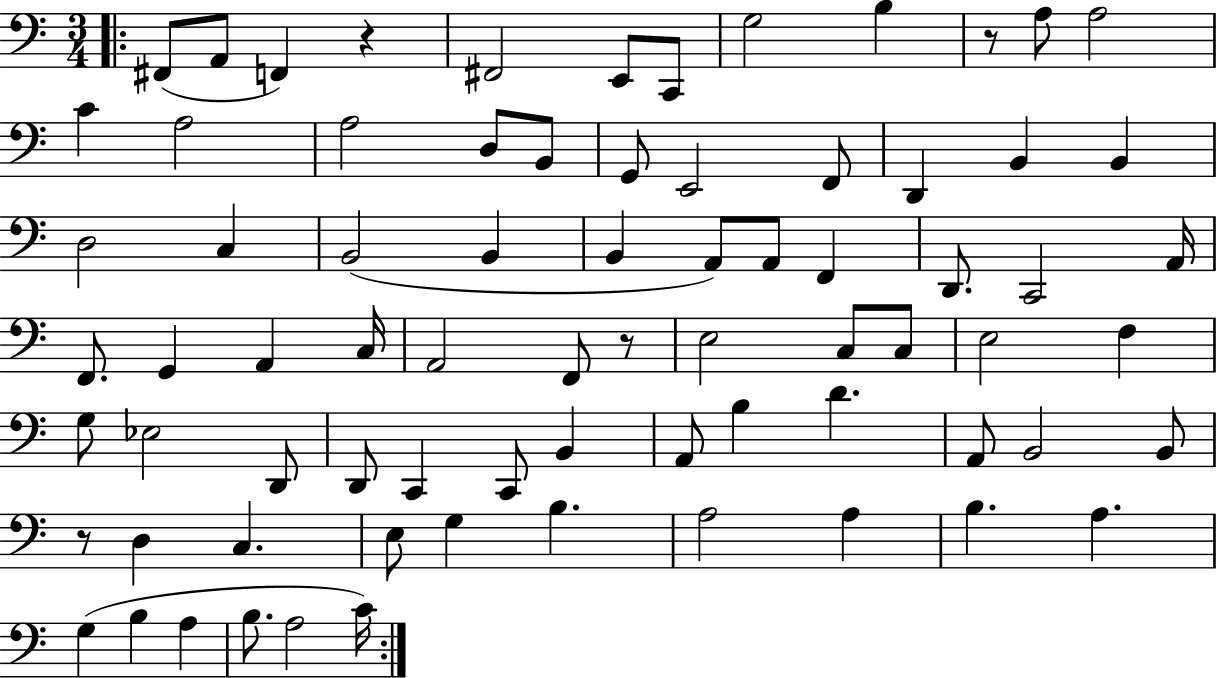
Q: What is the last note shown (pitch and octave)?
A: C4